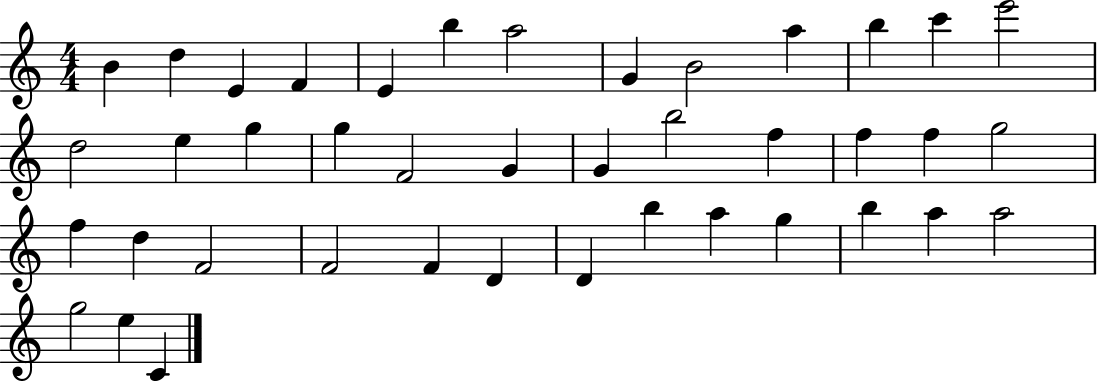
X:1
T:
M:4/4
L:1/8
K:C
B2 d2 E2 F2 | E2 b2 a4 | G2 B4 a2 | b2 c'2 e'4 |
d4 e2 g2 | g2 F4 G2 | G2 b4 f2 | f2 f2 g4 |
f2 d2 F4 | F4 F2 D2 | D2 b2 a2 g2 | b2 a2 a4 |
g4 e2 C2 |]